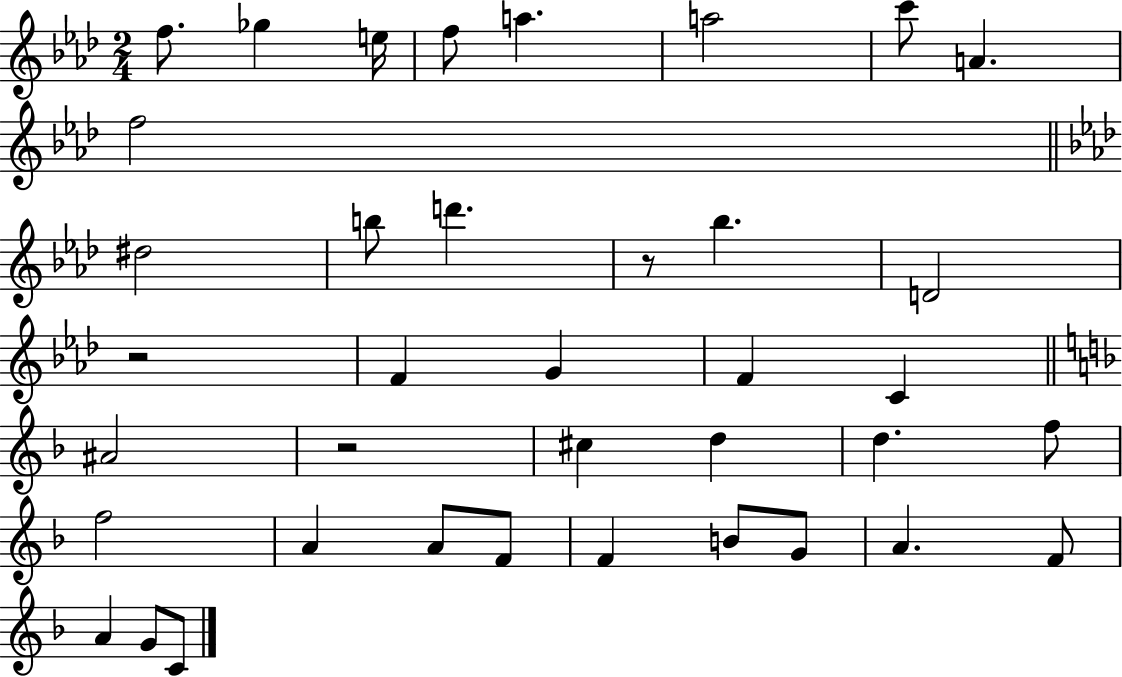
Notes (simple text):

F5/e. Gb5/q E5/s F5/e A5/q. A5/h C6/e A4/q. F5/h D#5/h B5/e D6/q. R/e Bb5/q. D4/h R/h F4/q G4/q F4/q C4/q A#4/h R/h C#5/q D5/q D5/q. F5/e F5/h A4/q A4/e F4/e F4/q B4/e G4/e A4/q. F4/e A4/q G4/e C4/e